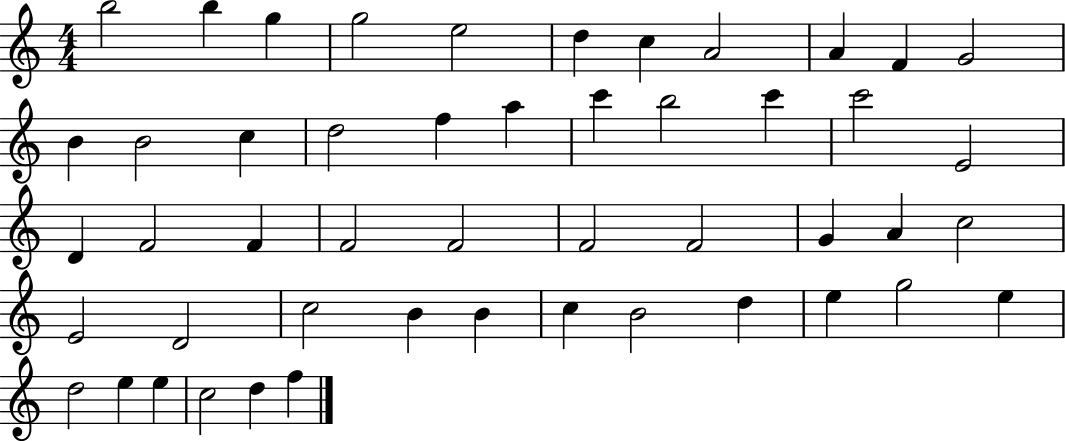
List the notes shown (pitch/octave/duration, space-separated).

B5/h B5/q G5/q G5/h E5/h D5/q C5/q A4/h A4/q F4/q G4/h B4/q B4/h C5/q D5/h F5/q A5/q C6/q B5/h C6/q C6/h E4/h D4/q F4/h F4/q F4/h F4/h F4/h F4/h G4/q A4/q C5/h E4/h D4/h C5/h B4/q B4/q C5/q B4/h D5/q E5/q G5/h E5/q D5/h E5/q E5/q C5/h D5/q F5/q